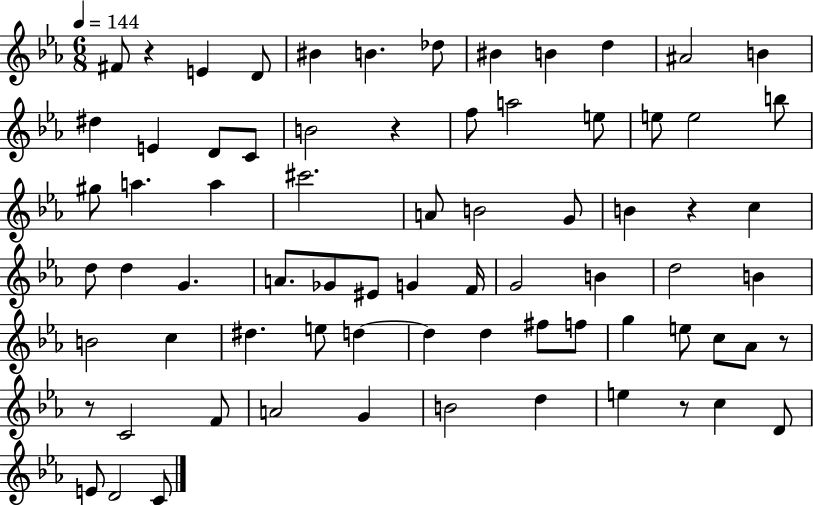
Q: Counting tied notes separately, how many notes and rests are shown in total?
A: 74